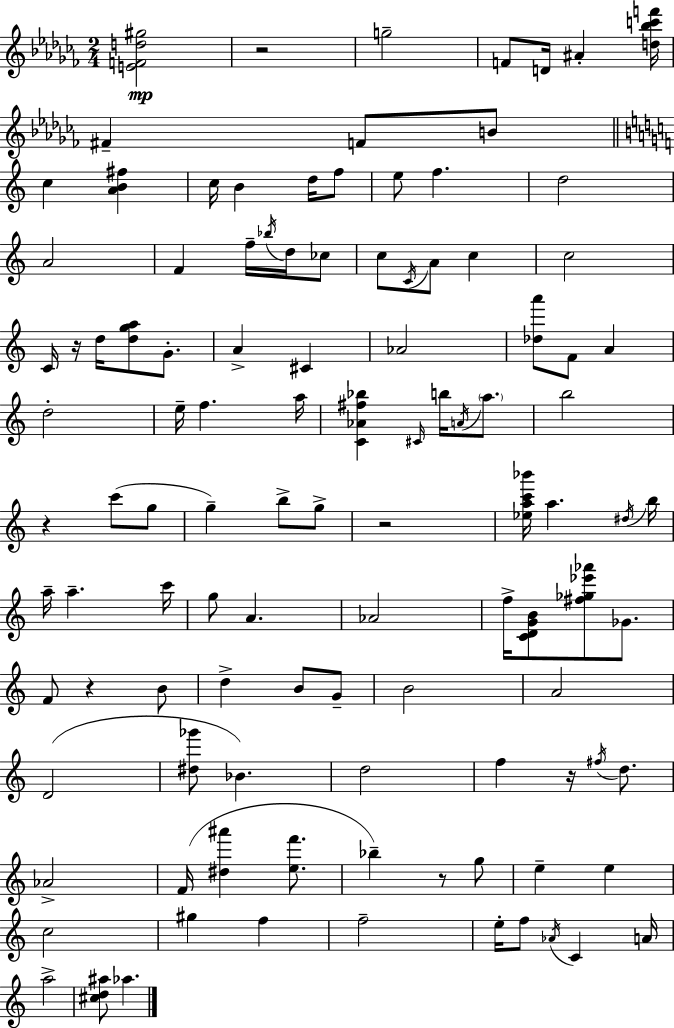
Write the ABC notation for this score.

X:1
T:
M:2/4
L:1/8
K:Abm
!mp![=E=F=d^g]4 | z4 | !tenuto!=g4 | =F =D/2 .^A2 [=db=c'=f']/2 |
!tenuto!^F2 =F =B ||
K:C
c2 [AB^f]2 | c/2 B2 d/2 f | e f3 | d4 |
A4 | F2 !tenuto!f/2 {/_b/2} d/2 _c | c {/C/2} A c2 | c4 |
C/2 z/2 d/2 [dga] .G3/2 | !accent!A2 ^C2 | _A4 | [_da'] F A2 |
.d4 | !tenuto!e/2 f3 a/2 | [C_A^f_b]2 {^C/2} =b/2 {/=A/2} =a3/2 | b4 |
z2 (c' g | !tenuto!g2) !accent!b !accent!g | z4 | [_eac'_b']/2 a3 {/^d/2} =b/2 |
!tenuto!a/2 !tenuto!a3 c'/2 | g A3 | _A4 | !accent!f/2 [CDGB] [^f_g_e'_a'] _G3/2 |
F z2 B | !accent!d2 B !tenuto!G | B4 | A4 |
(D4 | [^d_g'] _B3) | d4 | f2 z/2 {/^f/2} d3/2 |
!accent!_A4 | (F/2 [^d^a']2 [ef']3/2 | !tenuto!_b2) z g | !tenuto!e2 e2 |
c4 | ^g2 f2 | !tenuto!f4 | .e/2 f {/_A/2} C2 =A/2 |
!accent!a4 | [^cd^a] _a3 |]